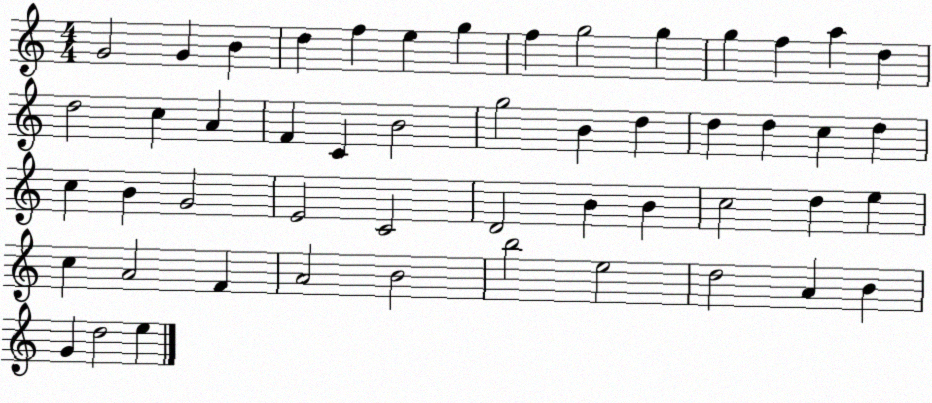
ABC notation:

X:1
T:
M:4/4
L:1/8
K:C
G4 G2 B2 | d2 f2 e2 g2 | f2 g4 g2 | g2 f2 a2 d2 |
d4 c2 A2 | F2 C2 B4 | g4 B2 d2 | d2 d2 c2 d2 |
c2 B2 G4 | E4 C4 | D4 B2 B2 | c4 d2 e2 |
c2 A4 F2 | A4 B4 | b4 e4 | d4 A2 B2 |
G2 d4 e2 |]